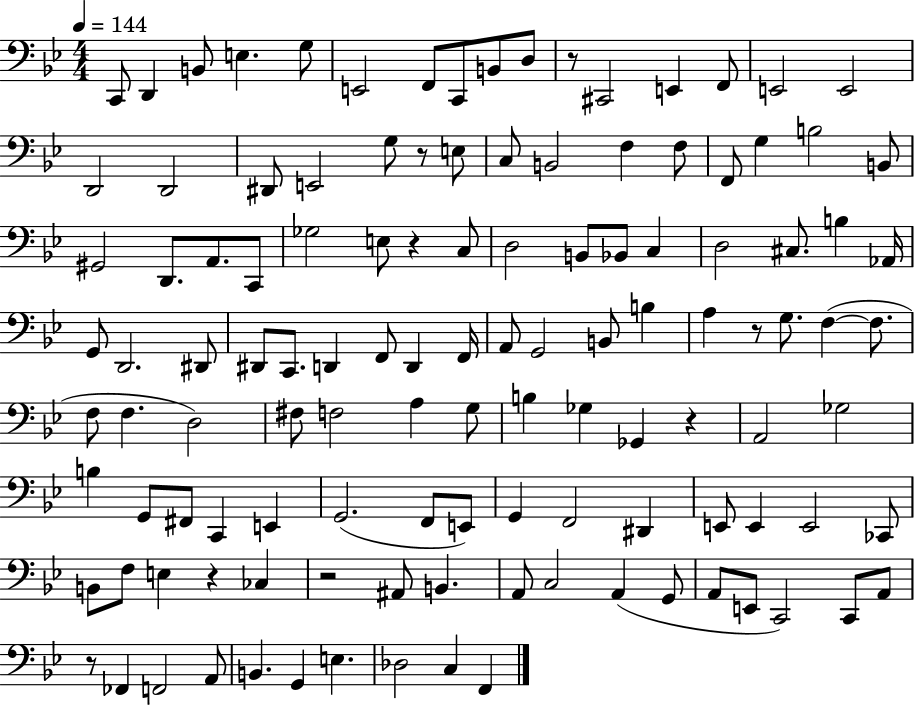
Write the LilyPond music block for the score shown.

{
  \clef bass
  \numericTimeSignature
  \time 4/4
  \key bes \major
  \tempo 4 = 144
  c,8 d,4 b,8 e4. g8 | e,2 f,8 c,8 b,8 d8 | r8 cis,2 e,4 f,8 | e,2 e,2 | \break d,2 d,2 | dis,8 e,2 g8 r8 e8 | c8 b,2 f4 f8 | f,8 g4 b2 b,8 | \break gis,2 d,8. a,8. c,8 | ges2 e8 r4 c8 | d2 b,8 bes,8 c4 | d2 cis8. b4 aes,16 | \break g,8 d,2. dis,8 | dis,8 c,8. d,4 f,8 d,4 f,16 | a,8 g,2 b,8 b4 | a4 r8 g8. f4~( f8. | \break f8 f4. d2) | fis8 f2 a4 g8 | b4 ges4 ges,4 r4 | a,2 ges2 | \break b4 g,8 fis,8 c,4 e,4 | g,2.( f,8 e,8) | g,4 f,2 dis,4 | e,8 e,4 e,2 ces,8 | \break b,8 f8 e4 r4 ces4 | r2 ais,8 b,4. | a,8 c2 a,4( g,8 | a,8 e,8 c,2) c,8 a,8 | \break r8 fes,4 f,2 a,8 | b,4. g,4 e4. | des2 c4 f,4 | \bar "|."
}